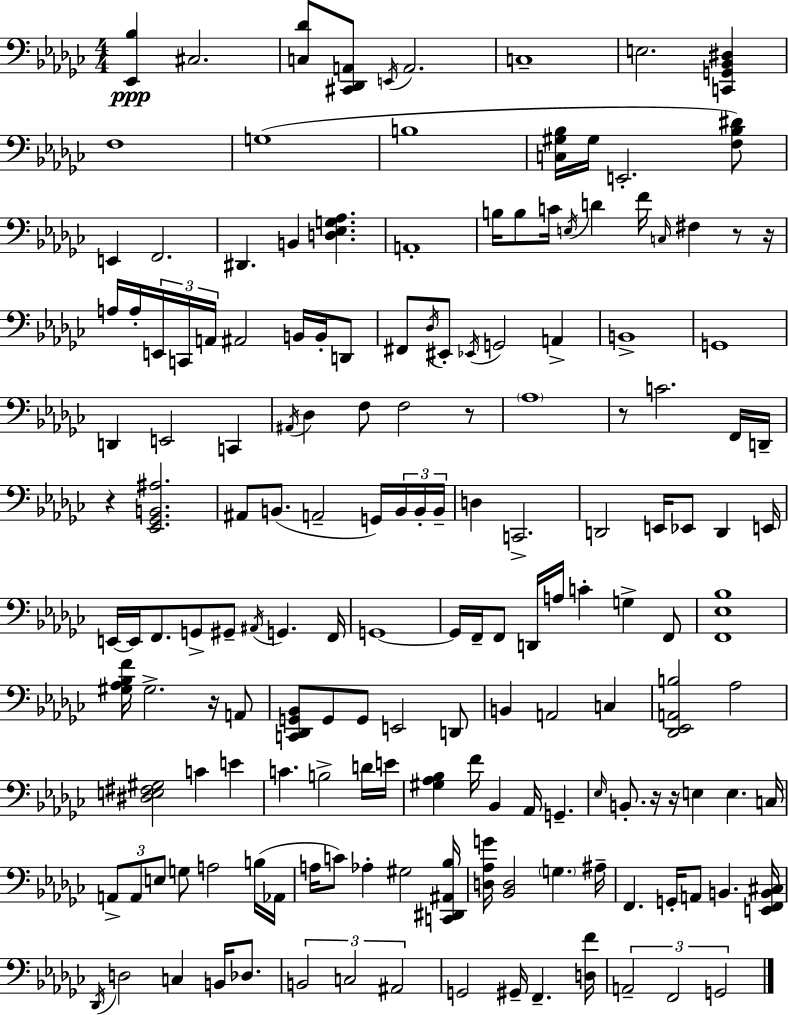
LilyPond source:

{
  \clef bass
  \numericTimeSignature
  \time 4/4
  \key ees \minor
  <ees, bes>4\ppp cis2. | <c des'>8 <cis, des, a,>8 \acciaccatura { e,16 } a,2. | c1-- | e2. <c, g, bes, dis>4 | \break f1 | g1( | b1 | <c gis bes>16 gis16 e,2.-. <f bes dis'>8) | \break e,4 f,2. | dis,4. b,4 <d ees g aes>4. | a,1-. | b16 b8 c'16 \acciaccatura { e16 } d'4 f'16 \grace { c16 } fis4 r8 r16 | \break a16 a16-. \tuplet 3/2 { e,16 c,16 a,16 } ais,2 b,16 b,16-. d,8 | fis,8 \acciaccatura { des16 } eis,8-. \acciaccatura { ees,16 } g,2 a,4-> | b,1-> | g,1 | \break d,4 e,2 c,4 | \acciaccatura { ais,16 } des4 f8 f2 r8 | \parenthesize aes1 | r8 c'2. f,16 d,16-- | \break r4 <ees, ges, b, ais>2. | ais,8 b,8.( a,2-- g,16) \tuplet 3/2 { b,16 b,16-. b,16-- } | d4 c,2.-> | d,2 e,16 ees,8 d,4 e,16 | \break e,16~ e,16 f,8. g,8-> gis,8-- \acciaccatura { ais,16 } g,4. f,16 | g,1~ | g,16 f,16-- f,8 d,16 a16 c'4-. g4-> f,8 | <f, ees bes>1 | \break <gis aes bes f'>16 gis2.-> r16 a,8 | <c, des, g, bes,>8 g,8 g,8 e,2 d,8 | b,4 a,2 c4 | <des, ees, a, b>2 aes2 | \break <dis e fis gis>2 c'4 e'4 | c'4. b2-> d'16 e'16 | <gis aes bes>4 f'16 bes,4 aes,16 g,4.-- | \grace { ees16 } b,8.-. r16 r16 e4 e4. c16 | \break \tuplet 3/2 { a,8-> a,8 e8 } g8 a2 b16( aes,16 | a16 c'8) aes4-. gis2 <c, dis, ais, bes>16 | <d aes g'>16 <bes, d>2 \parenthesize g4. ais16-- | f,4. g,16-. a,8 b,4. <e, f, b, cis>16 | \break \acciaccatura { des,16 } d2 c4 b,16 des8. | \tuplet 3/2 { b,2 c2 ais,2 } | g,2 gis,16-- f,4.-- <d f'>16 | \tuplet 3/2 { a,2-- f,2 g,2 } | \break \bar "|."
}